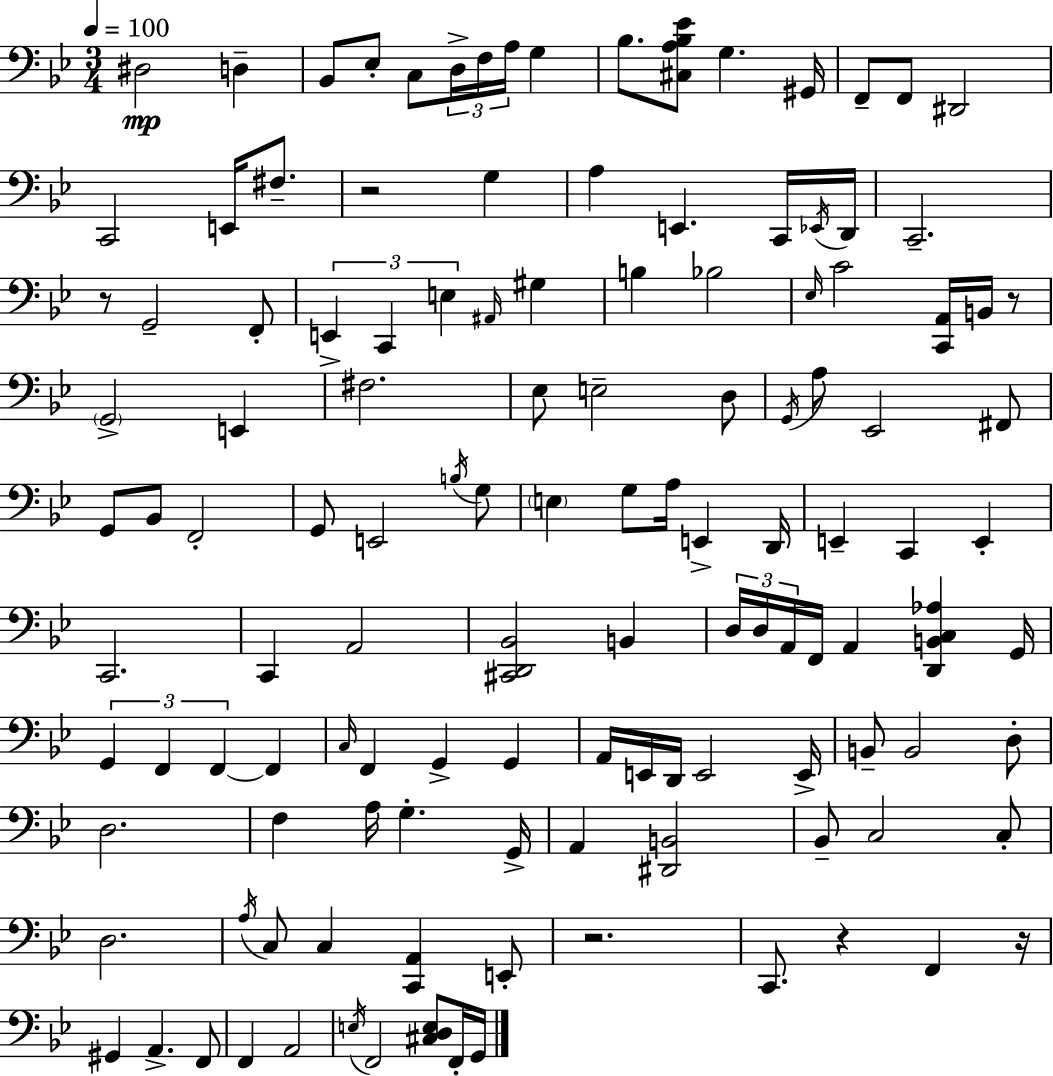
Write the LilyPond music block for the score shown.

{
  \clef bass
  \numericTimeSignature
  \time 3/4
  \key g \minor
  \tempo 4 = 100
  dis2\mp d4-- | bes,8 ees8-. c8 \tuplet 3/2 { d16-> f16 a16 } g4 | bes8. <cis a bes ees'>8 g4. gis,16 | f,8-- f,8 dis,2 | \break c,2 e,16 fis8.-- | r2 g4 | a4 e,4. c,16 \acciaccatura { ees,16 } d,16 | c,2.-- | \break r8 g,2-- f,8-. | \tuplet 3/2 { e,4-> c,4 e4 } \grace { ais,16 } gis4 | b4 bes2 | \grace { ees16 } c'2 <c, a,>16 b,16 r8 | \break \parenthesize g,2-> e,4 | fis2. | ees8 e2-- d8 | \acciaccatura { g,16 } a8 ees,2 fis,8 | \break g,8 bes,8 f,2-. | g,8 e,2 \acciaccatura { b16 } g8 | \parenthesize e4 g8 a16 e,4-> d,16 | e,4-- c,4 e,4-. | \break c,2. | c,4 a,2 | <cis, d, bes,>2 b,4 | \tuplet 3/2 { d16 d16 a,16 } f,16 a,4 <d, b, c aes>4 g,16 | \break \tuplet 3/2 { g,4 f,4 f,4~ } f,4 | \grace { c16 } f,4 g,4-> g,4 | a,16 e,16 d,16 e,2 e,16-> | b,8-- b,2 d8-. | \break d2. | f4 a16 g4.-. g,16-> | a,4 <dis, b,>2 | bes,8-- c2 c8-. | \break d2. | \acciaccatura { a16 } c8 c4 <c, a,>4 e,8-. | r2. | c,8. r4 f,4 r16 | \break gis,4 a,4.-> f,8 | f,4 a,2 | \acciaccatura { e16 } f,2 <cis d e>8 f,16-. g,16 | \bar "|."
}